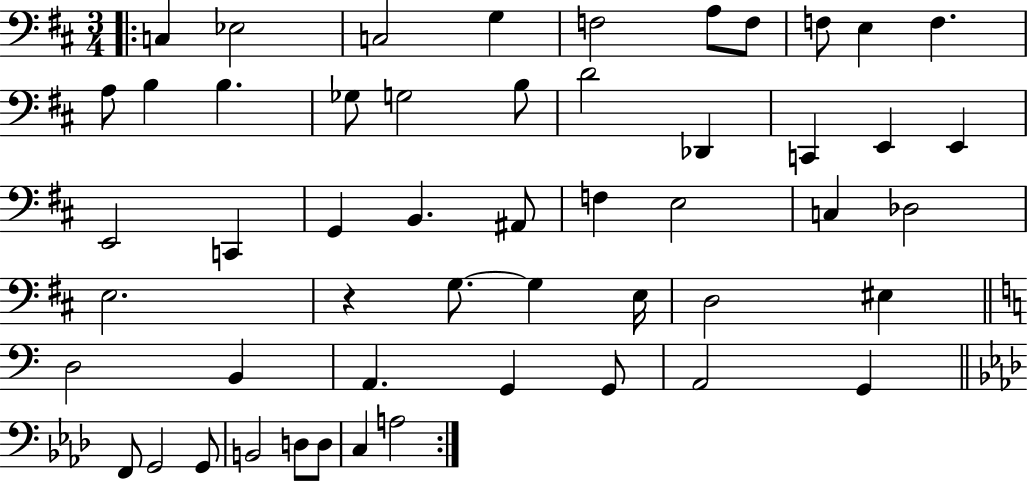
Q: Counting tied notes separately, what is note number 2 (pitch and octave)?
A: Eb3